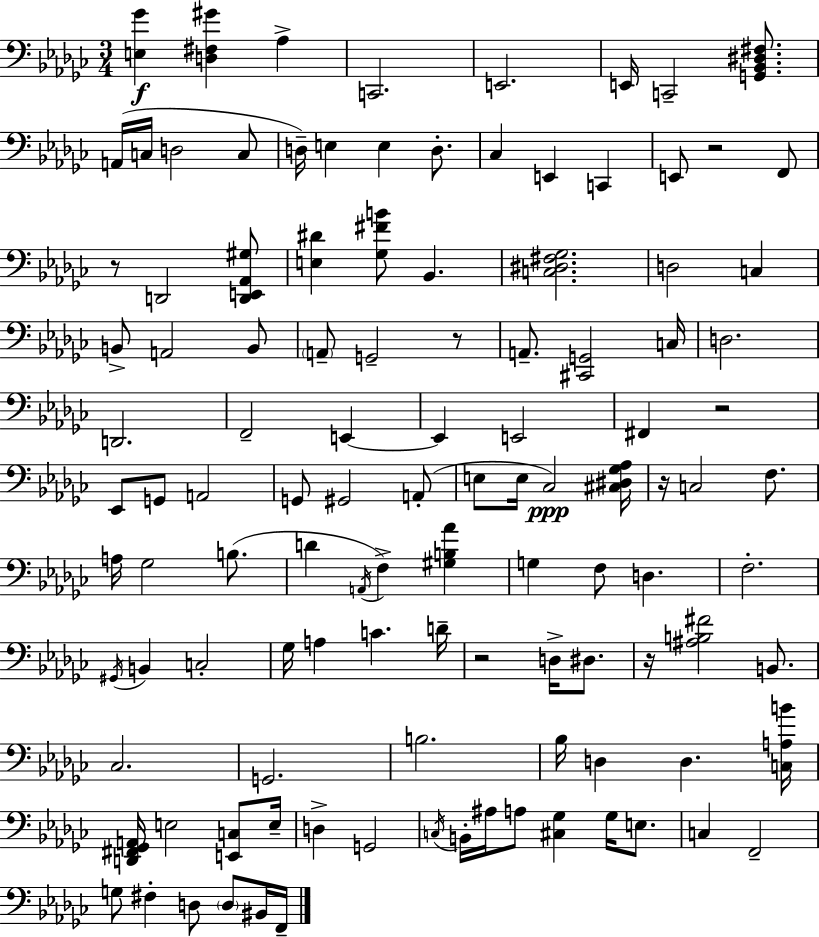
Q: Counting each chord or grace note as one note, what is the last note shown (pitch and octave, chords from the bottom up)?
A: F2